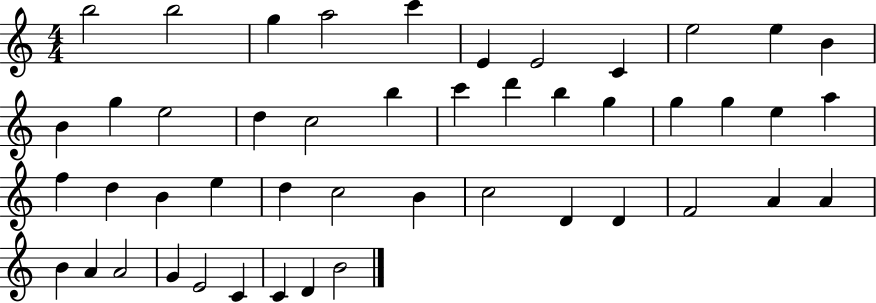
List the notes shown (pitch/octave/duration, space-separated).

B5/h B5/h G5/q A5/h C6/q E4/q E4/h C4/q E5/h E5/q B4/q B4/q G5/q E5/h D5/q C5/h B5/q C6/q D6/q B5/q G5/q G5/q G5/q E5/q A5/q F5/q D5/q B4/q E5/q D5/q C5/h B4/q C5/h D4/q D4/q F4/h A4/q A4/q B4/q A4/q A4/h G4/q E4/h C4/q C4/q D4/q B4/h